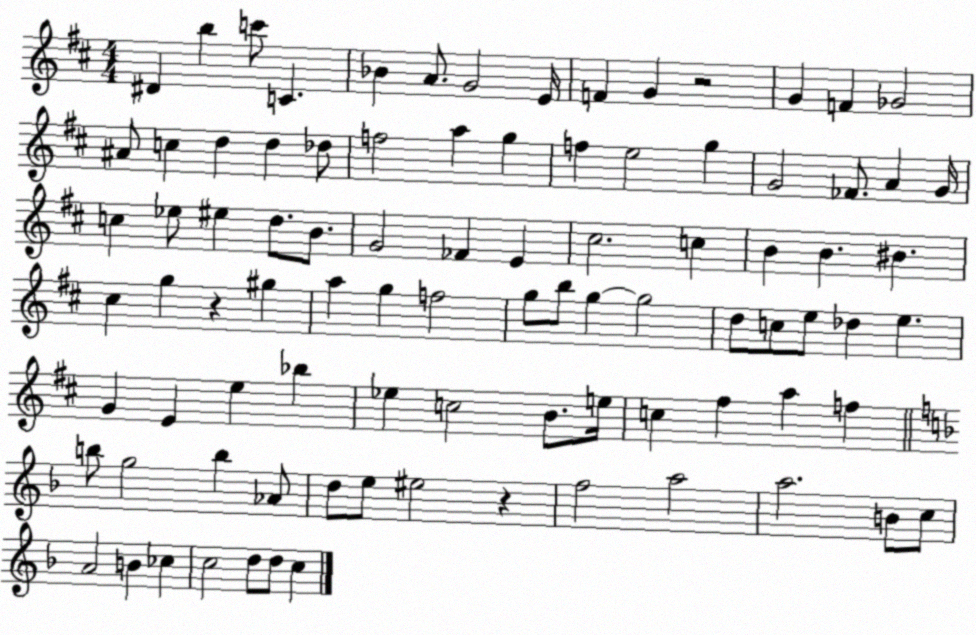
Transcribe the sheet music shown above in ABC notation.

X:1
T:
M:4/4
L:1/8
K:D
^D2 b2 =c' =C3 | _B2 A3/2 G4 E/2 | =F2 G2 z4 | G2 =F2 _G4 |
^A =c2 d2 d2 _d | =f4 a2 g2 | =f2 e4 g2 | G4 _F3/2 A2 G/2 |
=c2 _e ^e2 d3/2 B3/2 | G4 _F2 E2 | c6 =c2 | B2 B3 ^B3 |
c2 g2 z2 ^g2 | a2 g2 =f4 | g b g2- g4 | d =c e _d2 e3 |
G2 E2 e2 _b2 | _e2 =c4 B3/2 =e/2 | =c2 f2 a2 =f2 ||
K:F
=b g4 =b2 _A | d e ^e4 z2 | f4 a4 | a6 =B c |
A4 =B2 _c2 | c4 d d c2 |]